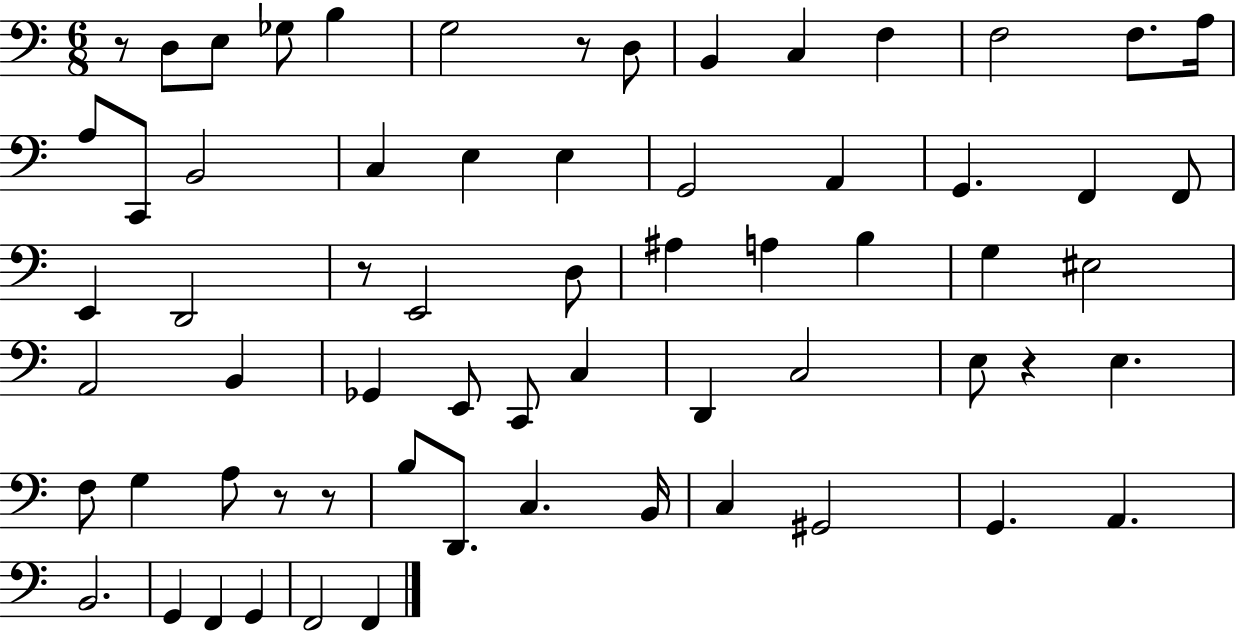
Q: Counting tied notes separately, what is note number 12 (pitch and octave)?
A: A3